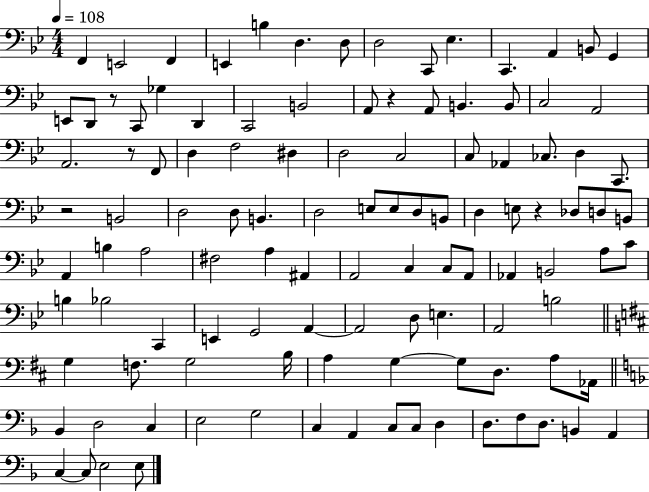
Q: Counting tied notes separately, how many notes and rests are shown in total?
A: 112